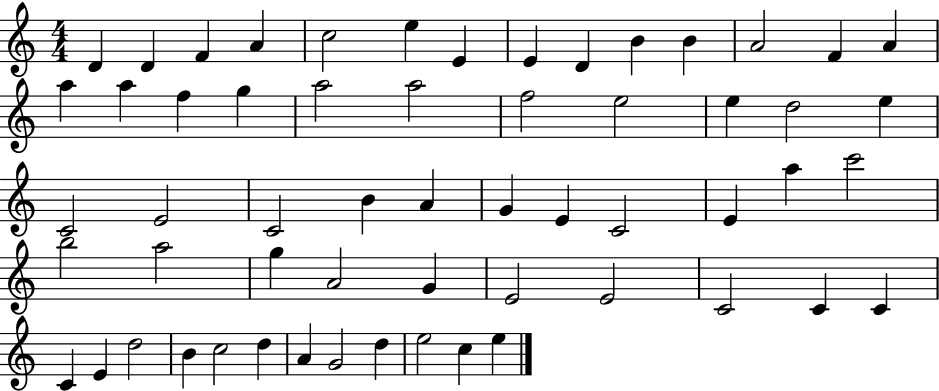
D4/q D4/q F4/q A4/q C5/h E5/q E4/q E4/q D4/q B4/q B4/q A4/h F4/q A4/q A5/q A5/q F5/q G5/q A5/h A5/h F5/h E5/h E5/q D5/h E5/q C4/h E4/h C4/h B4/q A4/q G4/q E4/q C4/h E4/q A5/q C6/h B5/h A5/h G5/q A4/h G4/q E4/h E4/h C4/h C4/q C4/q C4/q E4/q D5/h B4/q C5/h D5/q A4/q G4/h D5/q E5/h C5/q E5/q